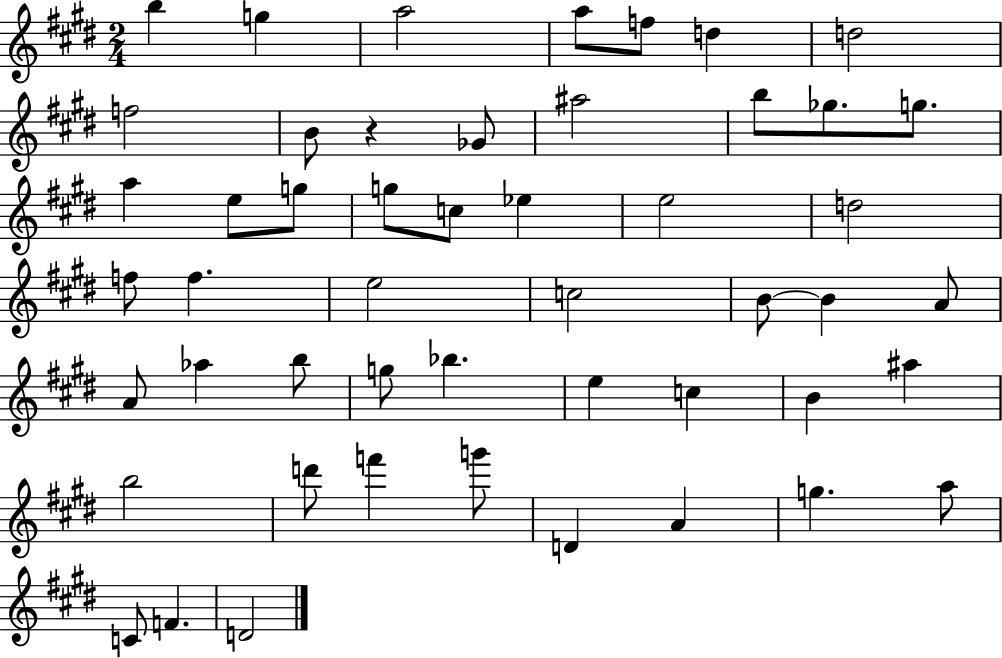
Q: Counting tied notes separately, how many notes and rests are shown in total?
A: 50